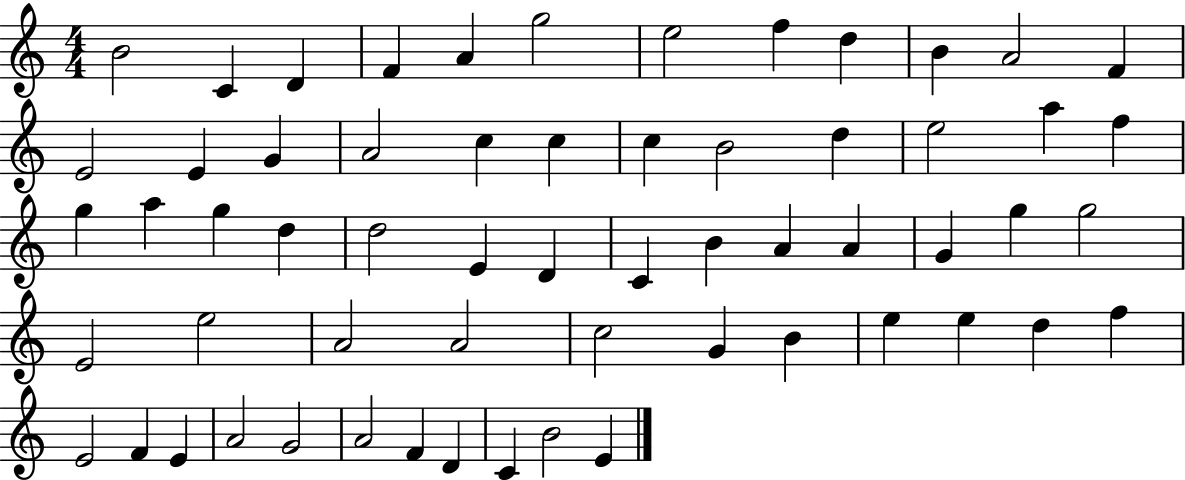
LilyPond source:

{
  \clef treble
  \numericTimeSignature
  \time 4/4
  \key c \major
  b'2 c'4 d'4 | f'4 a'4 g''2 | e''2 f''4 d''4 | b'4 a'2 f'4 | \break e'2 e'4 g'4 | a'2 c''4 c''4 | c''4 b'2 d''4 | e''2 a''4 f''4 | \break g''4 a''4 g''4 d''4 | d''2 e'4 d'4 | c'4 b'4 a'4 a'4 | g'4 g''4 g''2 | \break e'2 e''2 | a'2 a'2 | c''2 g'4 b'4 | e''4 e''4 d''4 f''4 | \break e'2 f'4 e'4 | a'2 g'2 | a'2 f'4 d'4 | c'4 b'2 e'4 | \break \bar "|."
}